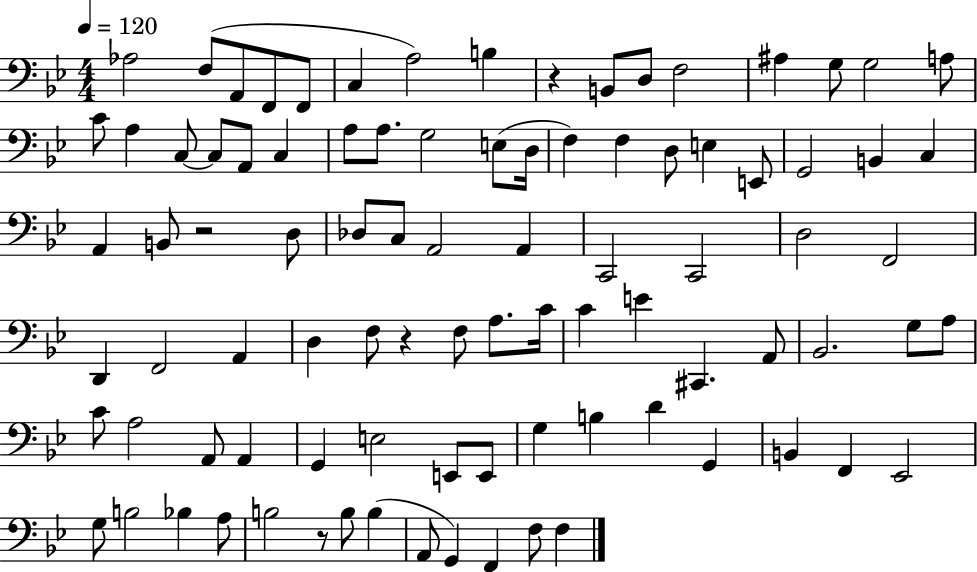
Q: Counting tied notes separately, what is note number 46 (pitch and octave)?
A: D2